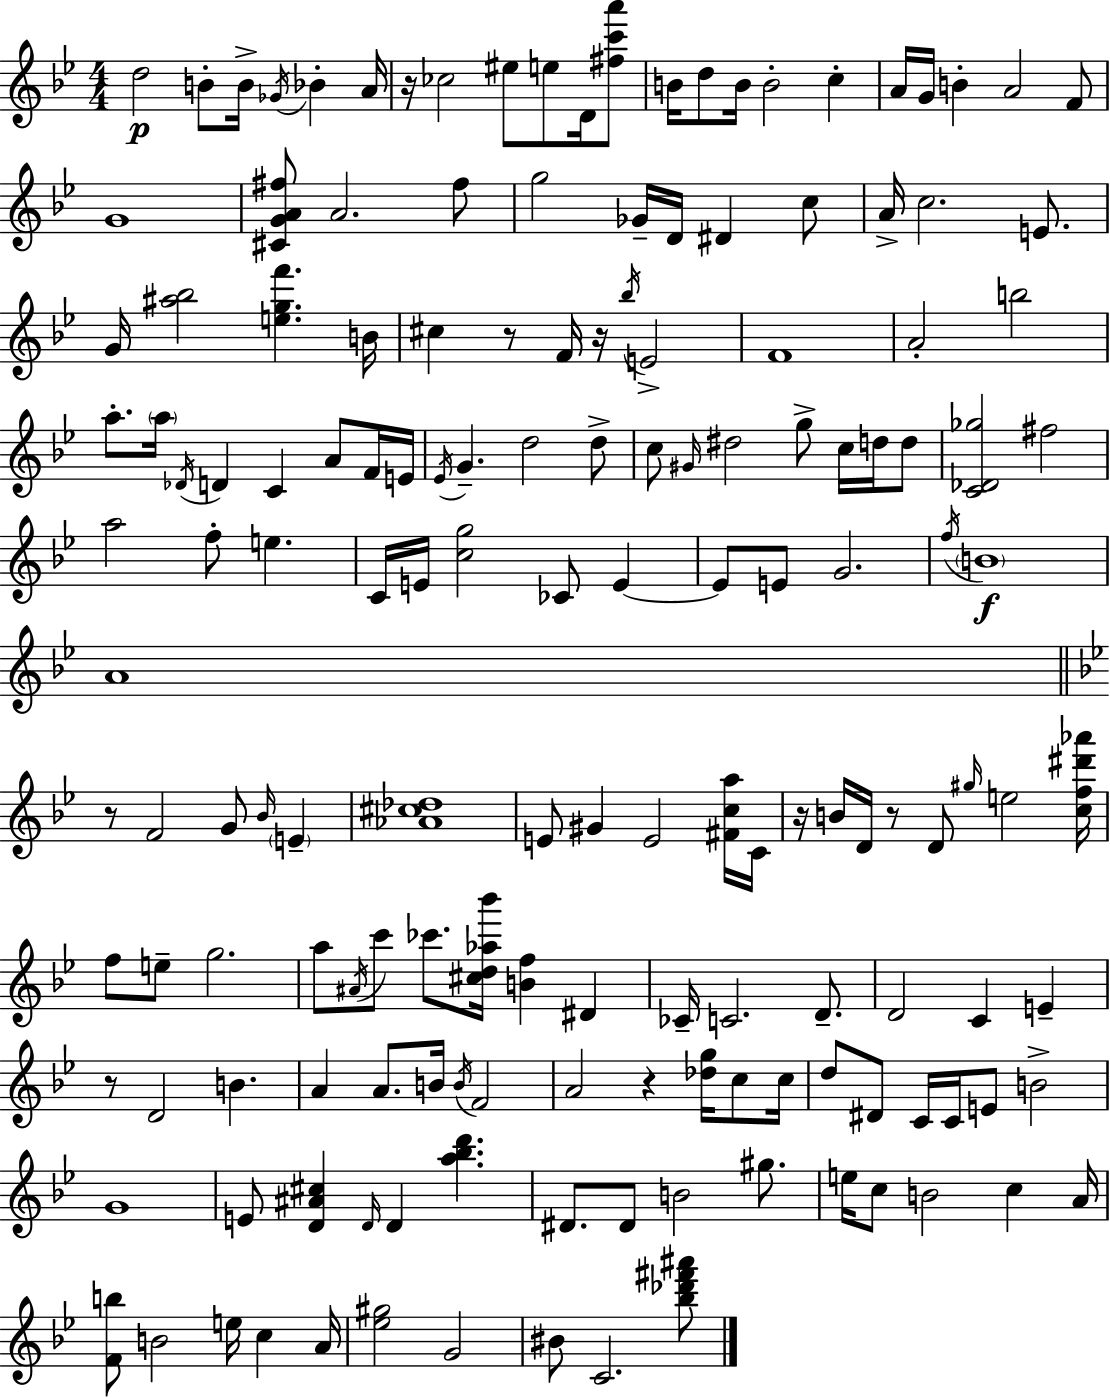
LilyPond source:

{
  \clef treble
  \numericTimeSignature
  \time 4/4
  \key bes \major
  d''2\p b'8-. b'16-> \acciaccatura { ges'16 } bes'4-. a'16 | r16 ces''2 eis''8 e''8 d'16 <fis'' c''' a'''>8 | b'16 d''8 b'16 b'2-. c''4-. | a'16 g'16 b'4-. a'2 f'8 | \break g'1 | <cis' g' a' fis''>8 a'2. fis''8 | g''2 ges'16-- d'16 dis'4 c''8 | a'16-> c''2. e'8. | \break g'16 <ais'' bes''>2 <e'' g'' f'''>4. b'16 | cis''4 r8 f'16 r16 \acciaccatura { bes''16 } e'2-> | f'1 | a'2-. b''2 | \break a''8.-. \parenthesize a''16 \acciaccatura { des'16 } d'4 c'4 a'8 f'16 e'16 | \acciaccatura { ees'16 } g'4.-- d''2 d''8-> | c''8 \grace { gis'16 } dis''2 g''8-> c''16 d''16 d''8 | <c' des' ges''>2 fis''2 | \break a''2 f''8-. e''4. | c'16 e'16 <c'' g''>2 ces'8 e'4~ | e'8 e'8 g'2. | \acciaccatura { f''16 } \parenthesize b'1\f | \break a'1 | \bar "||" \break \key g \minor r8 f'2 g'8 \grace { bes'16 } \parenthesize e'4-- | <aes' cis'' des''>1 | e'8 gis'4 e'2 <fis' c'' a''>16 c'16 | r16 b'16 d'16 r8 d'8 \grace { gis''16 } e''2 <c'' f'' dis''' aes'''>16 | \break f''8 e''8-- g''2. | a''8 \acciaccatura { ais'16 } c'''8 ces'''8. <cis'' d'' aes'' bes'''>16 <b' f''>4 dis'4 | ces'16-- c'2. d'8.-- | d'2 c'4 e'4-- | \break r8 d'2 b'4. | a'4 a'8. b'16 \acciaccatura { b'16 } f'2 | a'2 r4 <des'' g''>16 c''8 c''16 | d''8 dis'8 c'16 c'16 e'8 b'2-> | \break g'1 | e'8 <d' ais' cis''>4 \grace { d'16 } d'4 <a'' bes'' d'''>4. | dis'8. dis'8 b'2 gis''8. | e''16 c''8 b'2 c''4 a'16 | \break <f' b''>8 b'2 e''16 c''4 a'16 | <ees'' gis''>2 g'2 | bis'8 c'2. <bes'' des''' fis''' ais'''>8 | \bar "|."
}